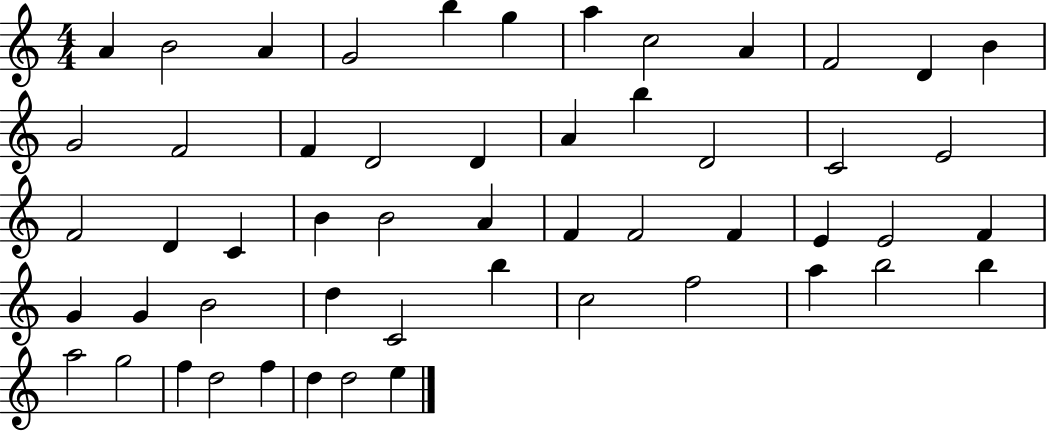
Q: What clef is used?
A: treble